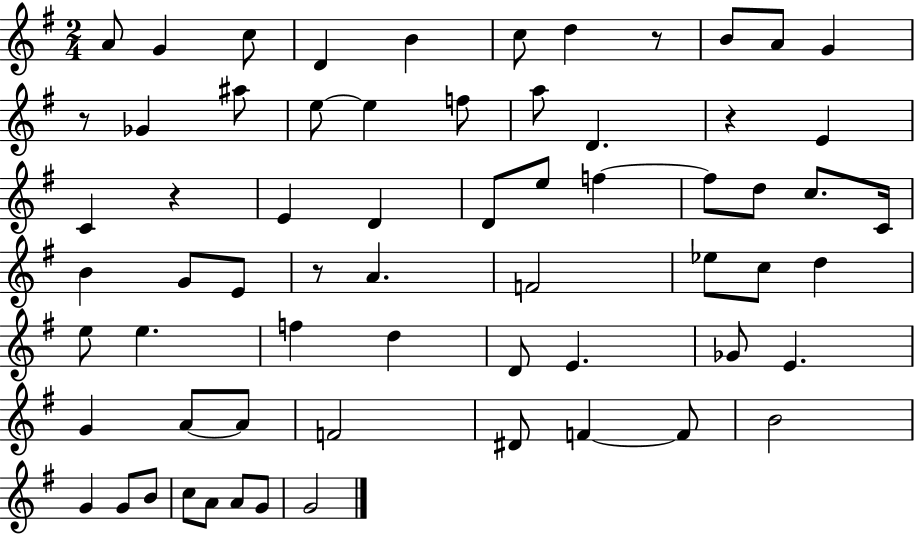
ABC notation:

X:1
T:
M:2/4
L:1/8
K:G
A G2 c | D2 B2 | c d2 z | B A G2 |
z _G2 ^a | e- e2 =f | a D3 | z2 E2 |
C2 z2 | E2 D2 | D e =f2- | =f d c3/2 C/2 |
B2 G E | z A3 | =F4 | _e c d2 |
e e3 | =f2 d2 | D E3 | _G E3 |
G2 A- A | =F4 | ^D =F2- =F | B4 |
G2 G B | c A A G | G4 |]